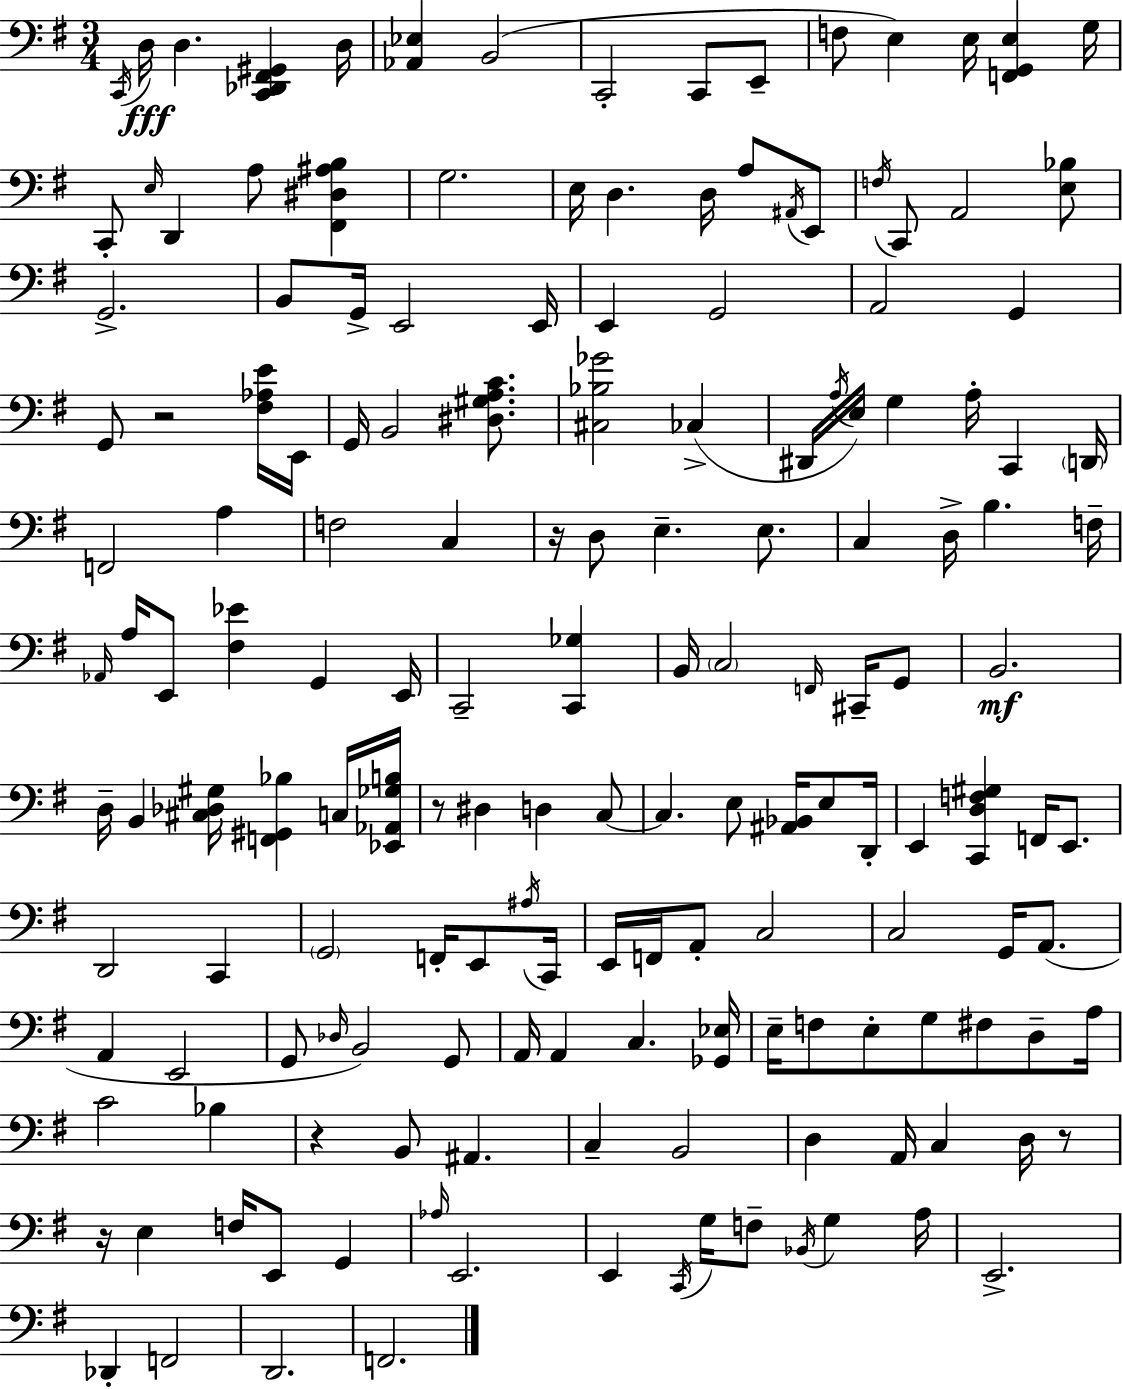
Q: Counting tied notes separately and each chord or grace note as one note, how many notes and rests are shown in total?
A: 163